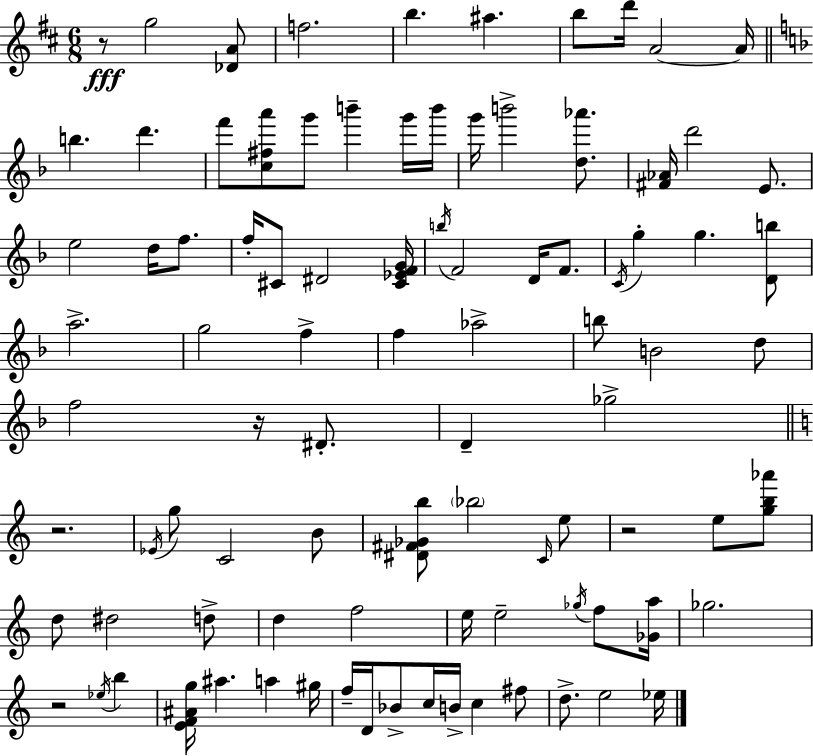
R/e G5/h [Db4,A4]/e F5/h. B5/q. A#5/q. B5/e D6/s A4/h A4/s B5/q. D6/q. F6/e [C5,F#5,A6]/e G6/e B6/q G6/s B6/s G6/s B6/h [D5,Ab6]/e. [F#4,Ab4]/s D6/h E4/e. E5/h D5/s F5/e. F5/s C#4/e D#4/h [C#4,Eb4,F4,G4]/s {B5/s} F4/h D4/s F4/e. {C4/s} G5/q G5/q. [D4,B5]/e A5/h. G5/h F5/q F5/q Ab5/h B5/e B4/h D5/e F5/h R/s D#4/e. D4/q Gb5/h R/h. {Eb4/s} G5/e C4/h B4/e [D#4,F#4,Gb4,B5]/e Bb5/h {C4/s} E5/e R/h E5/e [G5,B5,Ab6]/e D5/e D#5/h D5/e D5/q F5/h E5/s E5/h {Gb5/s} F5/e [Gb4,A5]/s Gb5/h. R/h {Eb5/s} B5/q [E4,F4,A#4,G5]/s A#5/q. A5/q G#5/s F5/s D4/s Bb4/e C5/s B4/s C5/q F#5/e D5/e. E5/h Eb5/s